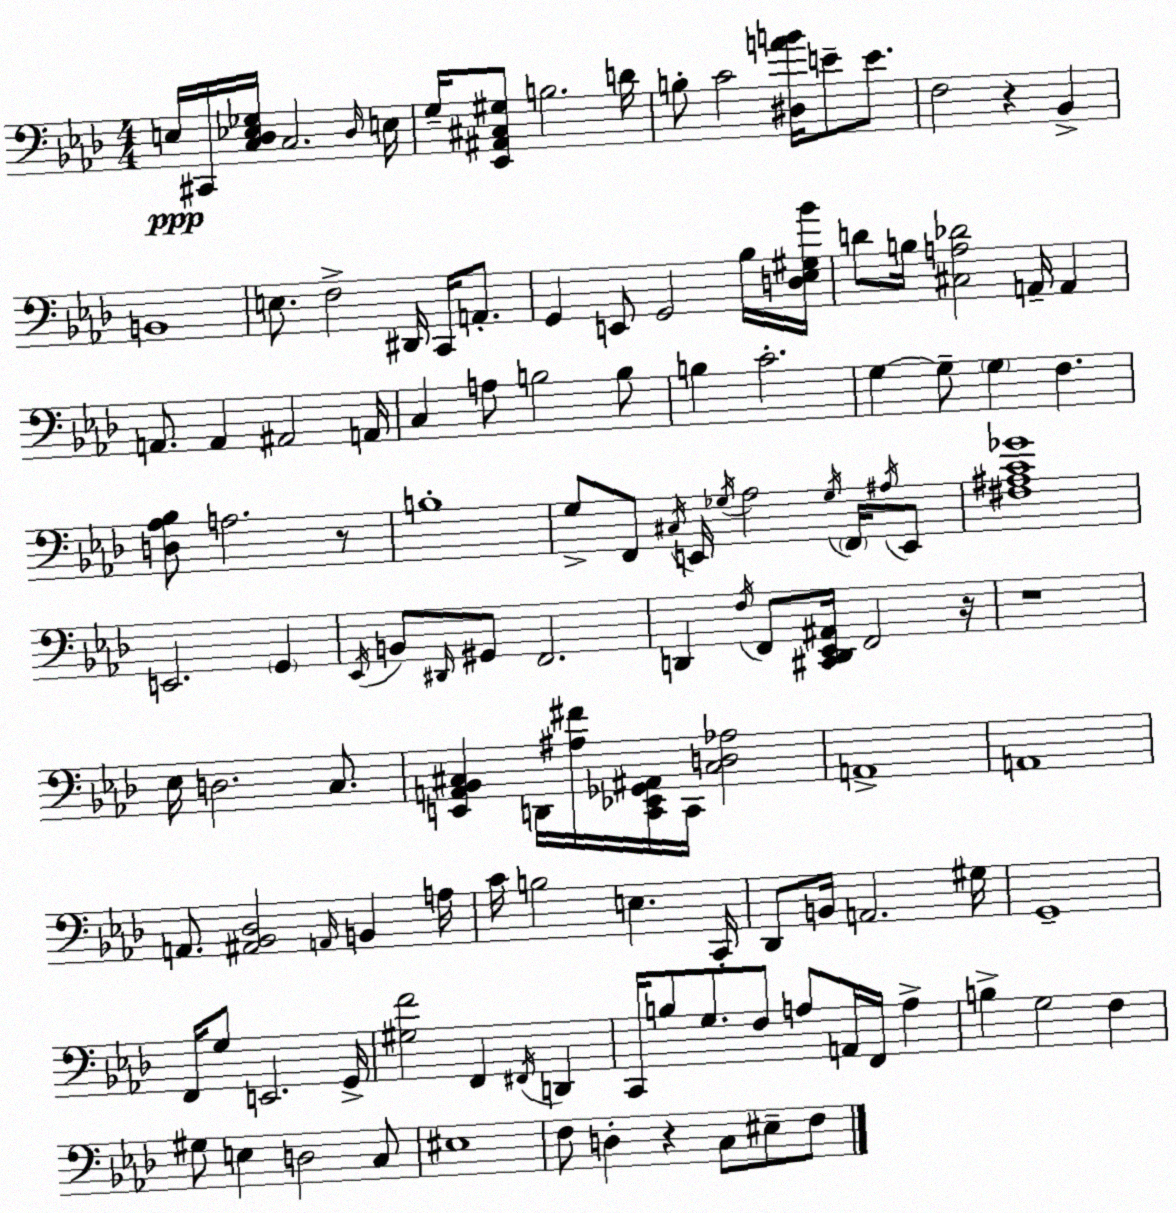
X:1
T:
M:4/4
L:1/8
K:Fm clef=bass
!ppp!=E,/2 ^C,,/2 [=C,D,_E,_G,]/2 =C,6 {D,/2} =E,/2 | !tenuto!G,/2 [E,,^A,,^C,^G,] =B,6 =D/2 | .=B, C4 [^D,=A=B]/2 !tenuto!=E =E3/2 | F,4 z2 !accent!B,,2 |
=B,,8 | =E,3/2 !accent!F,4 ^D,,/2 C,,/2 .=A,,3/2 | G,,2 =E,, G,,4 B,/2 [=D,_E,^G,B]/2 | =D =B,/2 [^C,=A,_D]4 !tenuto!=A,,/2 =A,,2 |
=A,,3/2 =A,,2 ^A,,4 =A,,/2 | C,2 =A, =B,4 =B, | =B,2 .C6 | G,2- !tenuto!G, G,2 F,3 |
[=D,A,B,] =A,6 z | .=B,8 | !accent!G, F,, {/^C,/2} =E,,/2 {/_G,/2} A,4 {/_G,/2} F,,/2 {/^A,/2} =E,, | [^F,^A,C_G]8 |
=E,,6 G,,2 | {/E,,/2} =B,, {^D,,/2} ^G,, F,,6 | =D,,2 {/F,/2} F,, [^C,,=D,,E,,^A,,]/2 F,,4 z/2 | z8 |
E,/2 =D,6 C,3/2 | [=E,,=A,,B,,^C,]2 =D,,/2 [^A,^F]/2 [=C,,_E,,_G,,^A,,]/2 =C,,/2 [^C,=D,_A,]4 | !accent!=A,,8 | =A,,8 |
=A,,3/2 [^A,,B,,D,]4 {=A,,/2} =B,,2 =A,/2 | C/2 =B,4 =E,3 .C,,/2 | D,, =B,,/2 =A,,6 ^G,/2 | !tenuto!G,,8 |
F,,/2 G, =E,,6 !accent!G,,/2 | [^G,F]4 F,,2 {/^F,,/2} =D,,2 | C,,/2 =B, G,3/2 F, =A, =A,,/2 F,,/2 !accent!=A,2 | !accent!=B,2 G,4 F,2 |
^G, =E,2 =D,4 C, | ^E,8 | F, .=D,2 z2 C, !tenuto!^E, F, |]